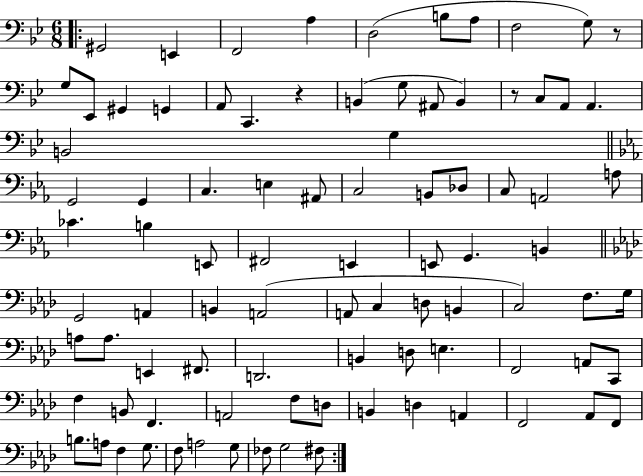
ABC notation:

X:1
T:
M:6/8
L:1/8
K:Bb clef=bass
|: ^G,,4 =E,,2 | F,,4 A,2 | (D,4 =B, A, | F,4 G,) z |
G, E,, ^G,,2 =G,,2 | A,, C,,3 z2 | (=B,,2 G, ^A,, =B,,2) | z C, A,, A,,3 |
=B,,4 G,2 ||
K:Eb clef=bass
G,,4 G,,2 | C,3 =E,2 ^A,, | C,4 =B,, _D, | C, =A,,4 =A, |
_C3 =B,2 =E,, | ^F,,4 =E,,2 | =E,, G,,3 =B,,2 ||
K:Ab clef=bass
G,,4 =A,,2 | =B,,2 (=A,,4 | =A,, C,2 =D, =B,,2 | C,4) F,3/2 G,/2 |
=A, =A,3/2 =E,,2 ^F,,3/2 | =D,,6 | =B,,2 =D, =E,3 | F,,4 =A,, C,, |
F,2 =B,, F,,3 | =A,,4 F, =D, | =B,,2 =D,2 =A,,2 | F,,4 A,, F,, |
=B,3/2 =A, F,2 G,3/2 | F, =A,4 G, | _F, G,4 ^F, :|